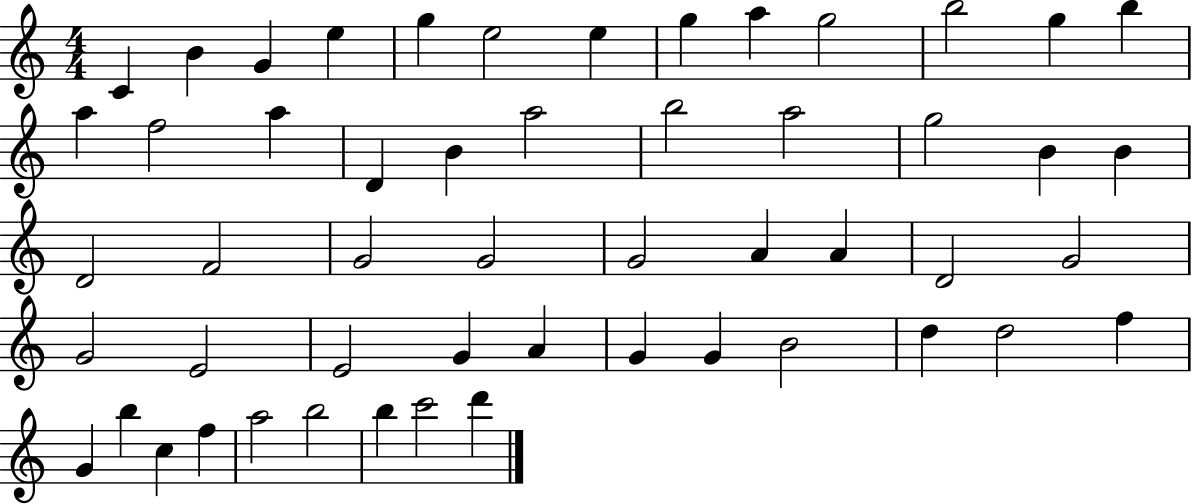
{
  \clef treble
  \numericTimeSignature
  \time 4/4
  \key c \major
  c'4 b'4 g'4 e''4 | g''4 e''2 e''4 | g''4 a''4 g''2 | b''2 g''4 b''4 | \break a''4 f''2 a''4 | d'4 b'4 a''2 | b''2 a''2 | g''2 b'4 b'4 | \break d'2 f'2 | g'2 g'2 | g'2 a'4 a'4 | d'2 g'2 | \break g'2 e'2 | e'2 g'4 a'4 | g'4 g'4 b'2 | d''4 d''2 f''4 | \break g'4 b''4 c''4 f''4 | a''2 b''2 | b''4 c'''2 d'''4 | \bar "|."
}